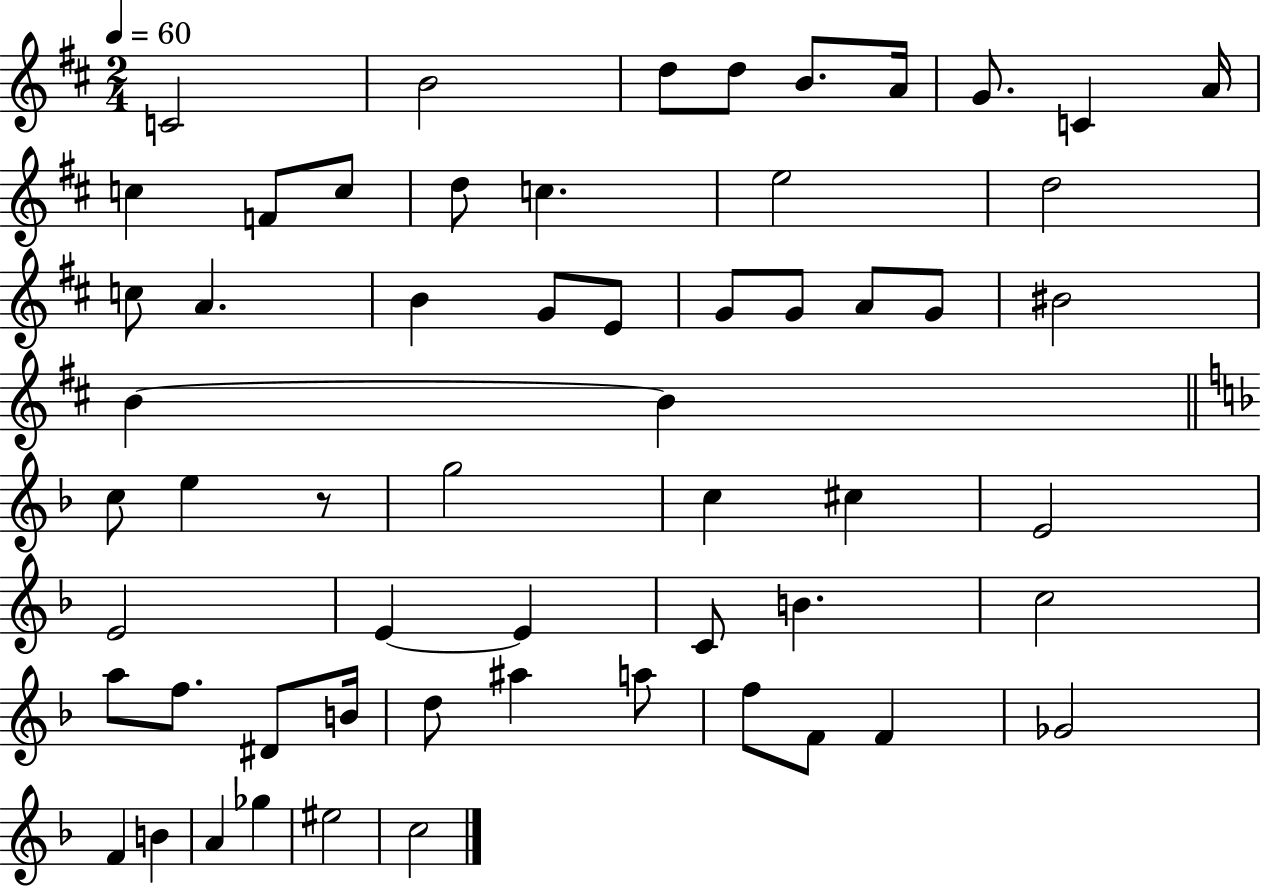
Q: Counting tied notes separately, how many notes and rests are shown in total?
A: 58